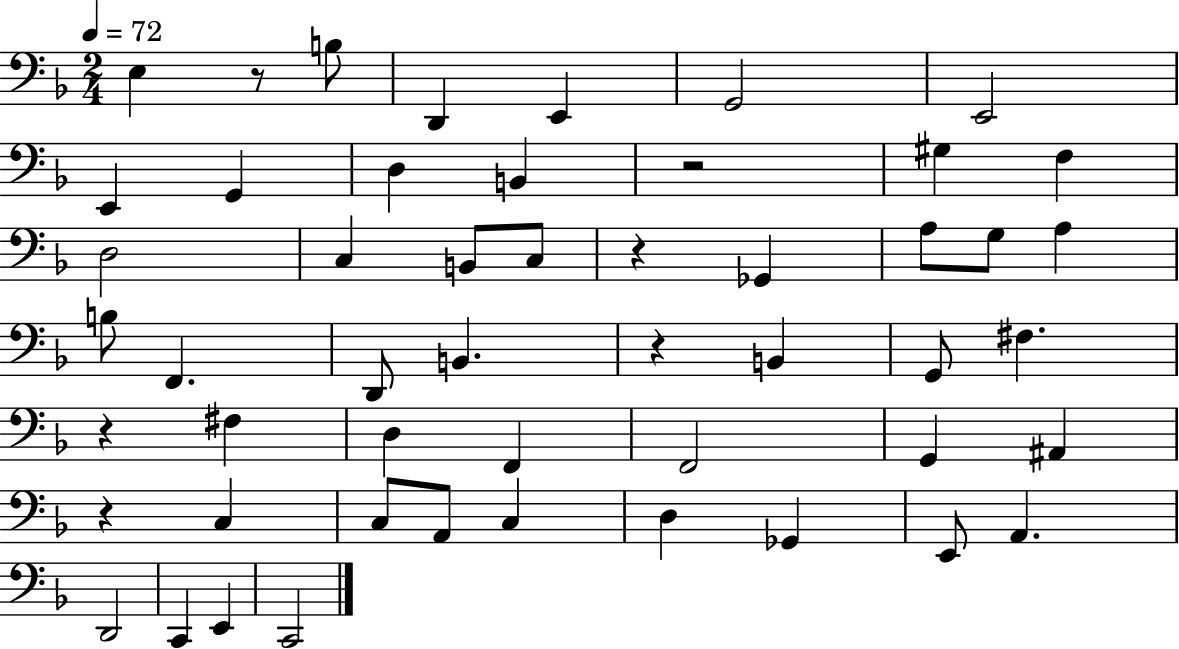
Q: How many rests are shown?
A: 6